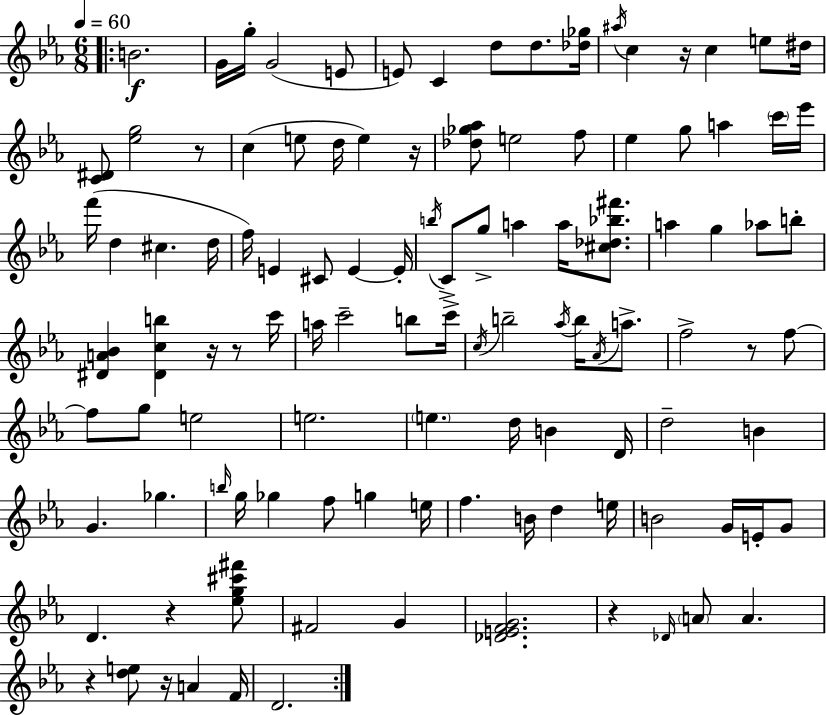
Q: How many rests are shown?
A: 10